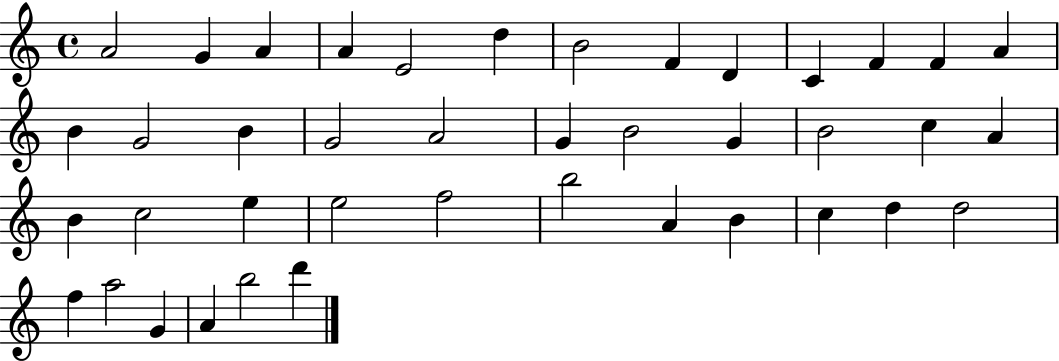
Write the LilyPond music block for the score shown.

{
  \clef treble
  \time 4/4
  \defaultTimeSignature
  \key c \major
  a'2 g'4 a'4 | a'4 e'2 d''4 | b'2 f'4 d'4 | c'4 f'4 f'4 a'4 | \break b'4 g'2 b'4 | g'2 a'2 | g'4 b'2 g'4 | b'2 c''4 a'4 | \break b'4 c''2 e''4 | e''2 f''2 | b''2 a'4 b'4 | c''4 d''4 d''2 | \break f''4 a''2 g'4 | a'4 b''2 d'''4 | \bar "|."
}